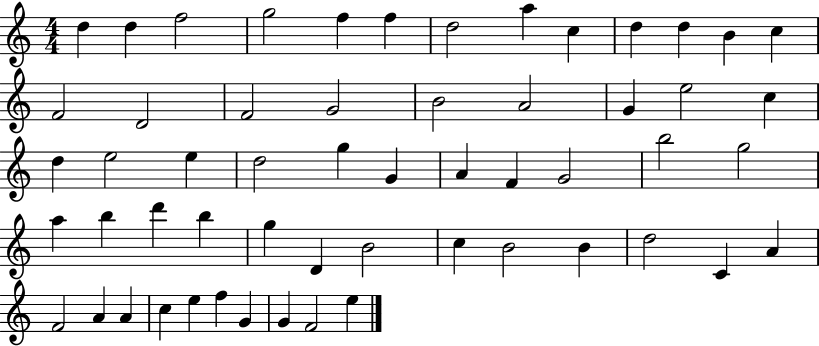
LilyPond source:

{
  \clef treble
  \numericTimeSignature
  \time 4/4
  \key c \major
  d''4 d''4 f''2 | g''2 f''4 f''4 | d''2 a''4 c''4 | d''4 d''4 b'4 c''4 | \break f'2 d'2 | f'2 g'2 | b'2 a'2 | g'4 e''2 c''4 | \break d''4 e''2 e''4 | d''2 g''4 g'4 | a'4 f'4 g'2 | b''2 g''2 | \break a''4 b''4 d'''4 b''4 | g''4 d'4 b'2 | c''4 b'2 b'4 | d''2 c'4 a'4 | \break f'2 a'4 a'4 | c''4 e''4 f''4 g'4 | g'4 f'2 e''4 | \bar "|."
}